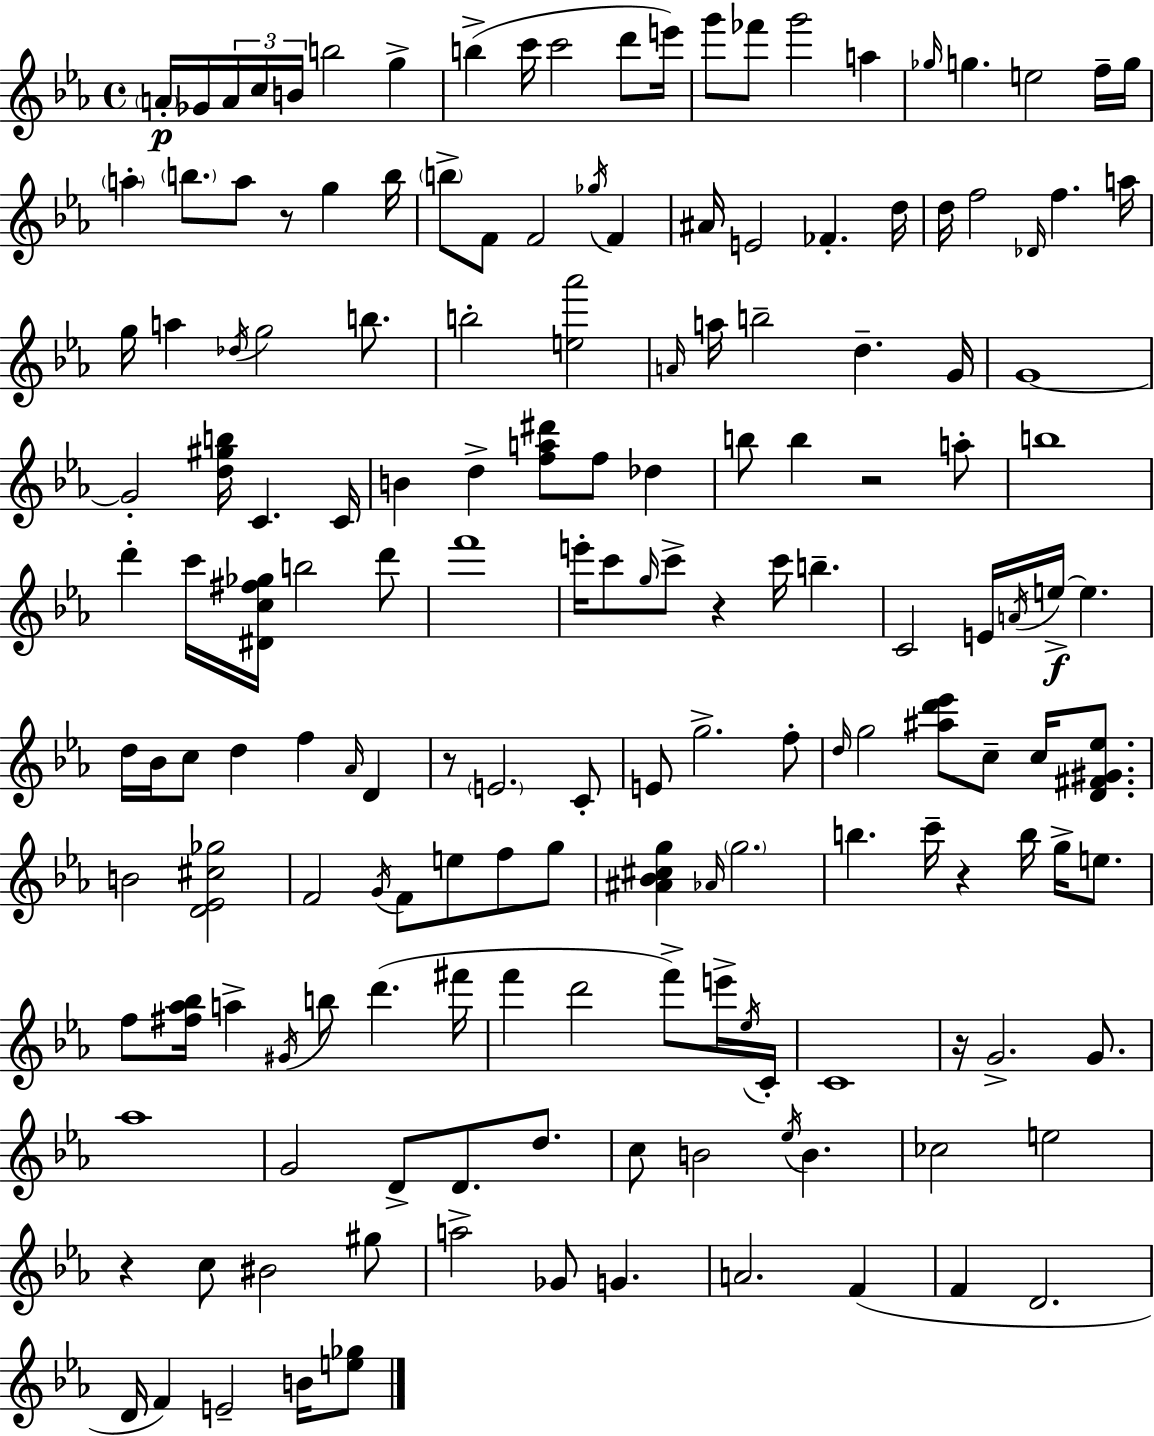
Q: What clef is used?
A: treble